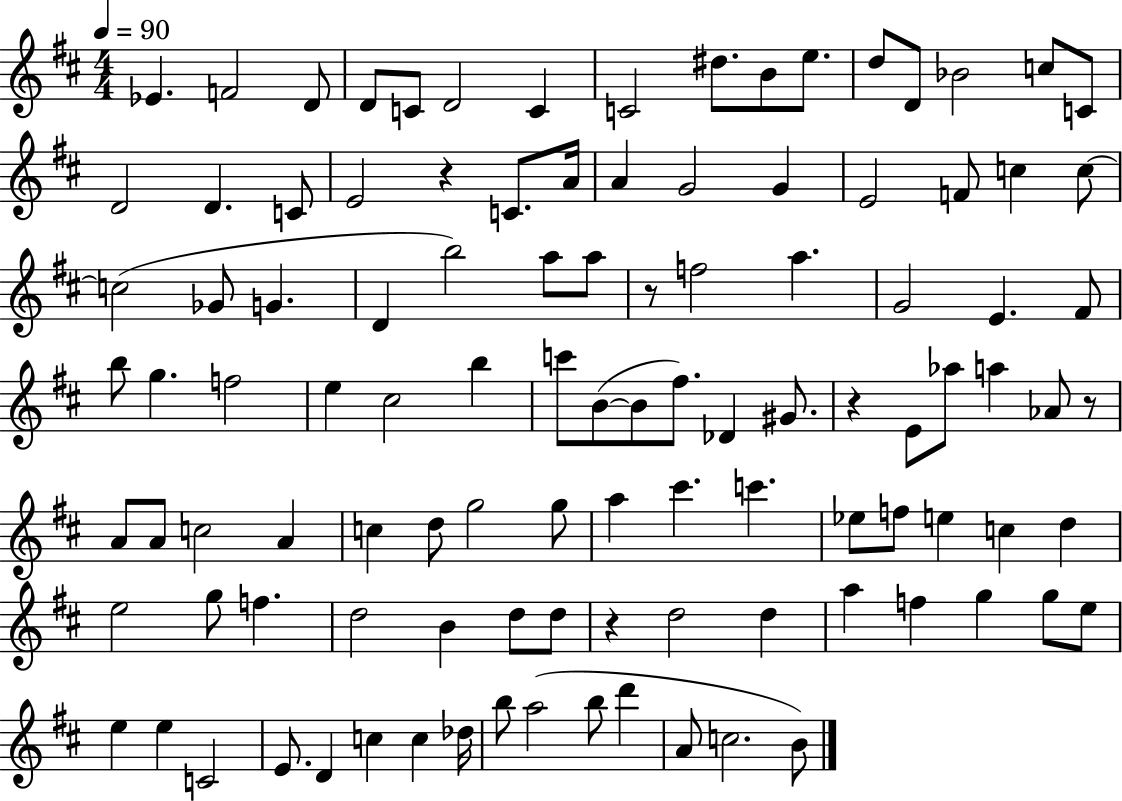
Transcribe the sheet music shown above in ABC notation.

X:1
T:
M:4/4
L:1/8
Q:1/4=90
K:D
_E3 =F4 D | D =C D4 =C2 | =C4 ^d3/2 B e3/2 | d D _B4 =c =C |
D4 D3 =C | E4 z2 =C3/2 A/2 | A2 G4 G2 | E4 =F =c2 =c- |
(=c4 _G =G3 | D2 b4) a a | z =f4 a3 | G4 E3 F |
b g3 =f4 | e2 c4 b2 | =c' (B- B f3/2) _D2 ^G3/2 | z2 E _a =a2 _A z |
A A =c4 A2 | =c2 d g4 g | a2 c'3 =c'3 | _e =f =e2 =c2 d2 |
e4 g =f3 | d4 B2 d d | z2 d4 d2 | a2 =f2 g2 g e |
e2 e2 =C4 | E3/2 D2 =c2 =c2 _d/2 | b (a4 b d'2 | A =c6 B) |]